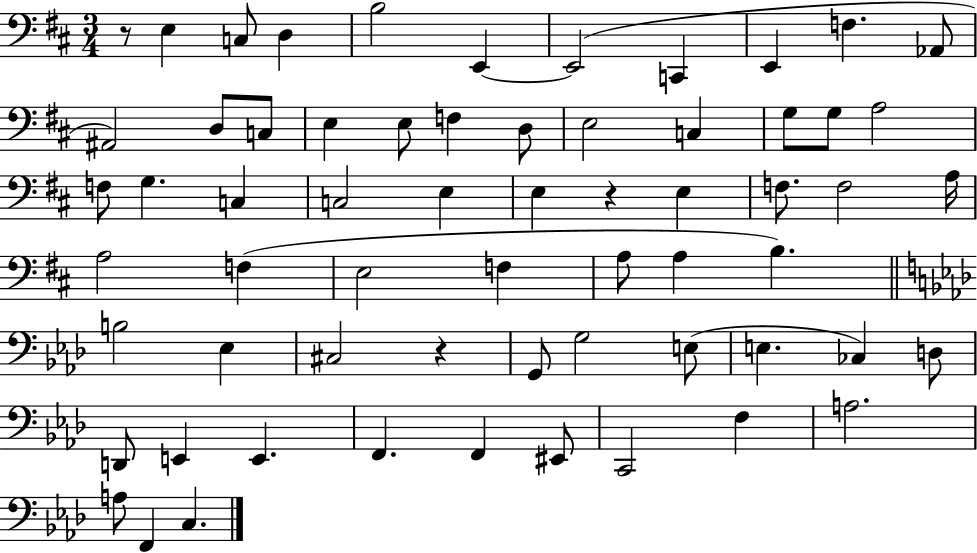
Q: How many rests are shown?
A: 3